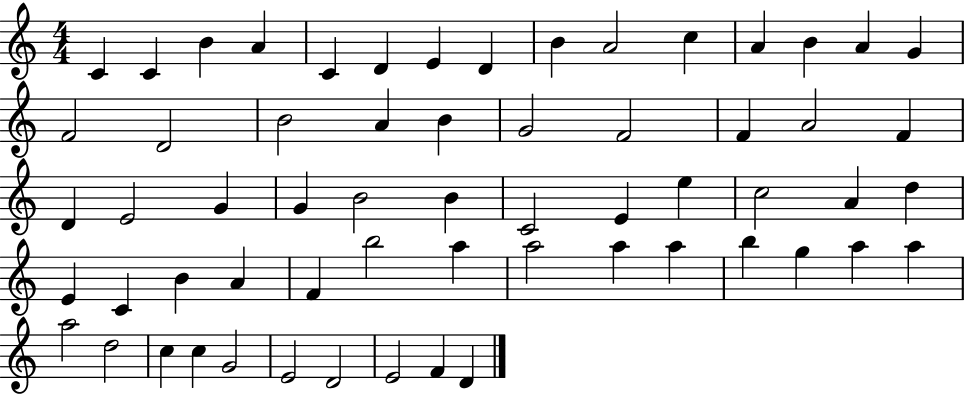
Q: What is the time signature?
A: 4/4